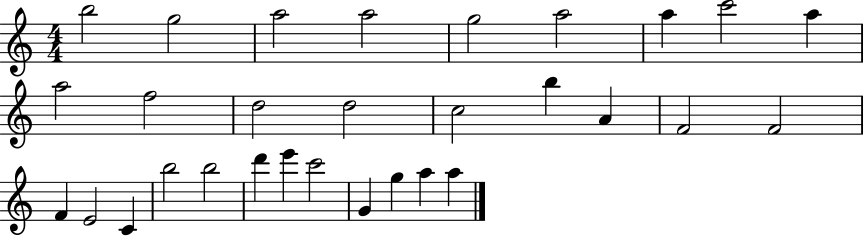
B5/h G5/h A5/h A5/h G5/h A5/h A5/q C6/h A5/q A5/h F5/h D5/h D5/h C5/h B5/q A4/q F4/h F4/h F4/q E4/h C4/q B5/h B5/h D6/q E6/q C6/h G4/q G5/q A5/q A5/q